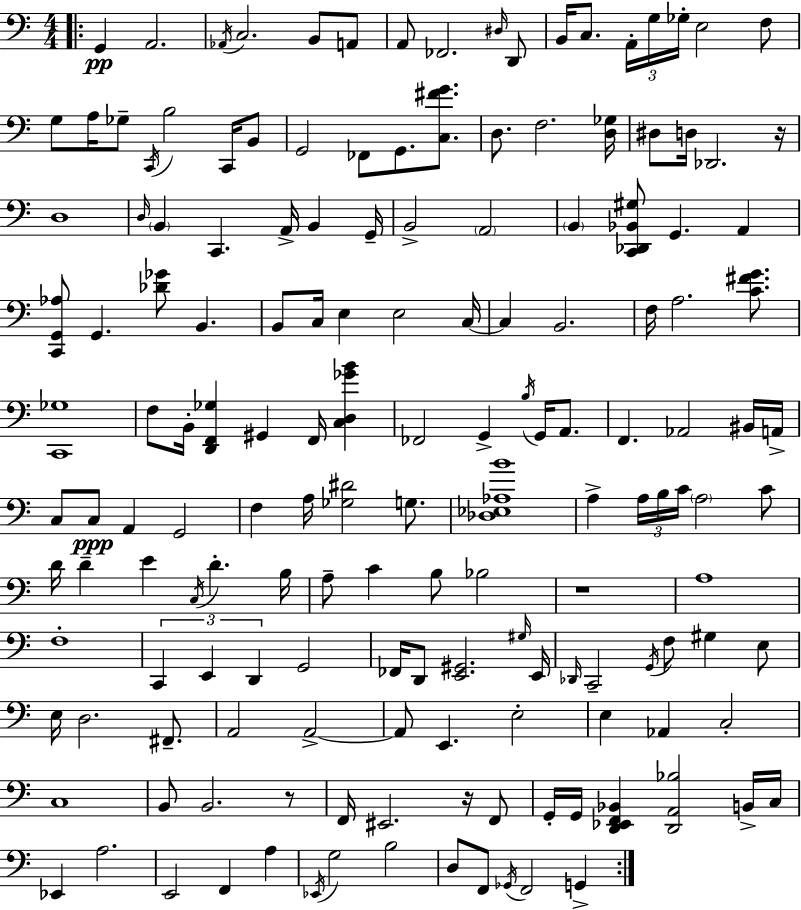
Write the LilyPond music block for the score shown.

{
  \clef bass
  \numericTimeSignature
  \time 4/4
  \key c \major
  \repeat volta 2 { \bar ".|:" g,4\pp a,2. | \acciaccatura { aes,16 } c2. b,8 a,8 | a,8 fes,2. \grace { dis16 } d,8 | b,16 c8. \tuplet 3/2 { a,16-. g16 ges16-. } e2 f8 | \break g8 a16 ges8-- \acciaccatura { c,16 } b2 c,16 b,8 | g,2 fes,8 g,8. <c fis' g'>8. | d8. f2. <d ges>16 | dis8 d16 des,2. r16 | \break d1 | \grace { d16 } \parenthesize b,4 c,4. a,16-> b,4 g,16-- | b,2-> \parenthesize a,2 | \parenthesize b,4 <c, des, bes, gis>8 g,4. a,4 | \break <c, g, aes>8 g,4. <des' ges'>8 b,4. | b,8 c16 e4 e2 c16~ | c4 b,2. | f16 a2. <c' fis' g'>8. | \break <c, ges>1 | f8 b,16-. <d, f, ges>4 gis,4 f,16 <c d ges' b'>4 | fes,2 g,4-> \acciaccatura { b16 } g,16 a,8. | f,4. aes,2 bis,16 a,16-> | \break c8 c8\ppp a,4 g,2 | f4 a16 <ges dis'>2 g8. | <des ees aes b'>1 | a4-> \tuplet 3/2 { a16 b16 c'16 } \parenthesize a2 c'8 | \break d'16 d'4-- e'4 \acciaccatura { c16 } d'4.-. b16 | a8-- c'4 b8 bes2 | r1 | a1 | \break f1-. | \tuplet 3/2 { c,4 e,4 d,4 } g,2 | fes,16 d,8 <e, gis,>2. \grace { gis16 } e,16 | \grace { des,16 } c,2-- \acciaccatura { g,16 } f8 gis4 e8 | \break e16 d2. fis,8.-- | a,2 a,2->~ | a,8 e,4. e2-. | e4 aes,4 c2-. | \break c1 | b,8 b,2. r8 | f,16 eis,2. r16 f,8 | g,16-. g,16 <d, ees, f, bes,>4 <d, a, bes>2 b,16-> c16 | \break ees,4 a2. | e,2 f,4 a4 | \acciaccatura { ees,16 } g2 b2 | d8 f,8 \acciaccatura { ges,16 } f,2 g,4-> | \break }
}